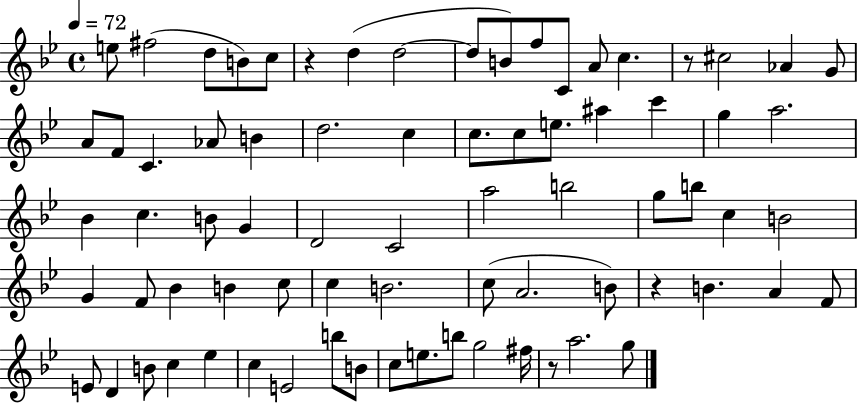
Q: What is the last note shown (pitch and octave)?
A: G5